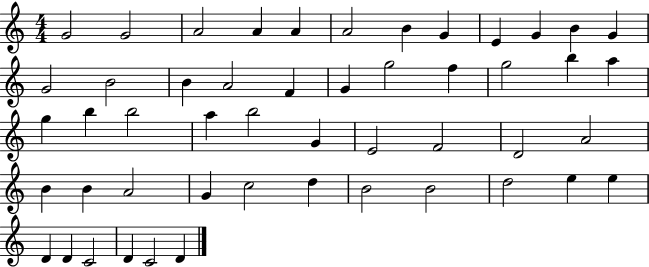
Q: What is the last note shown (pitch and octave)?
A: D4